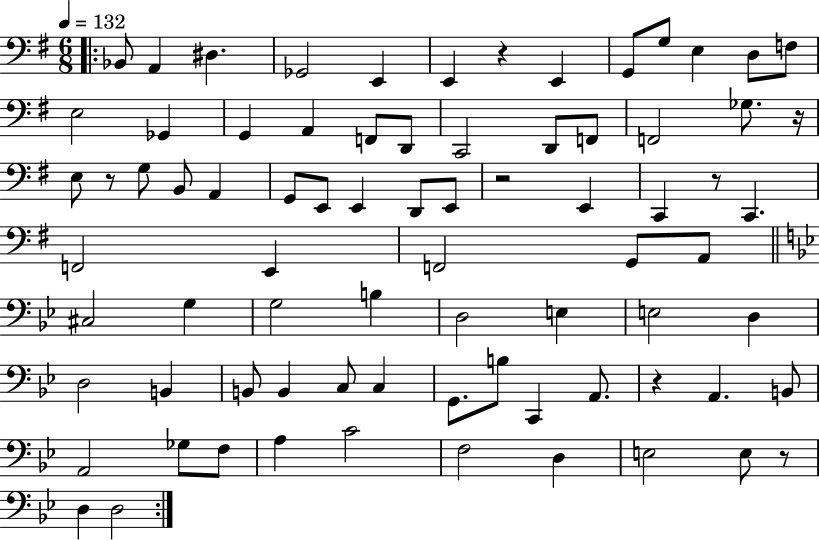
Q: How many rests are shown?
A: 7